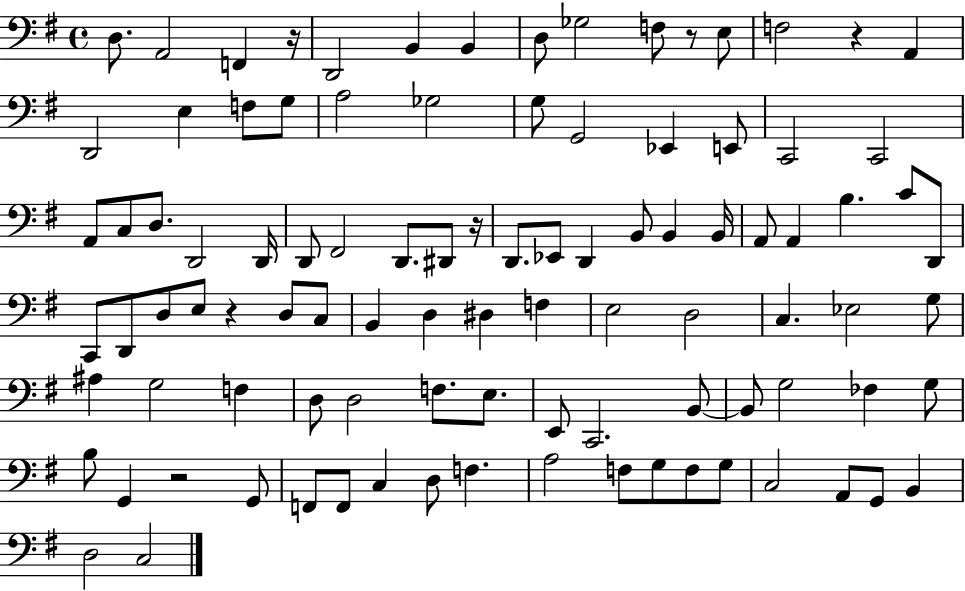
D3/e. A2/h F2/q R/s D2/h B2/q B2/q D3/e Gb3/h F3/e R/e E3/e F3/h R/q A2/q D2/h E3/q F3/e G3/e A3/h Gb3/h G3/e G2/h Eb2/q E2/e C2/h C2/h A2/e C3/e D3/e. D2/h D2/s D2/e F#2/h D2/e. D#2/e R/s D2/e. Eb2/e D2/q B2/e B2/q B2/s A2/e A2/q B3/q. C4/e D2/e C2/e D2/e D3/e E3/e R/q D3/e C3/e B2/q D3/q D#3/q F3/q E3/h D3/h C3/q. Eb3/h G3/e A#3/q G3/h F3/q D3/e D3/h F3/e. E3/e. E2/e C2/h. B2/e B2/e G3/h Fb3/q G3/e B3/e G2/q R/h G2/e F2/e F2/e C3/q D3/e F3/q. A3/h F3/e G3/e F3/e G3/e C3/h A2/e G2/e B2/q D3/h C3/h